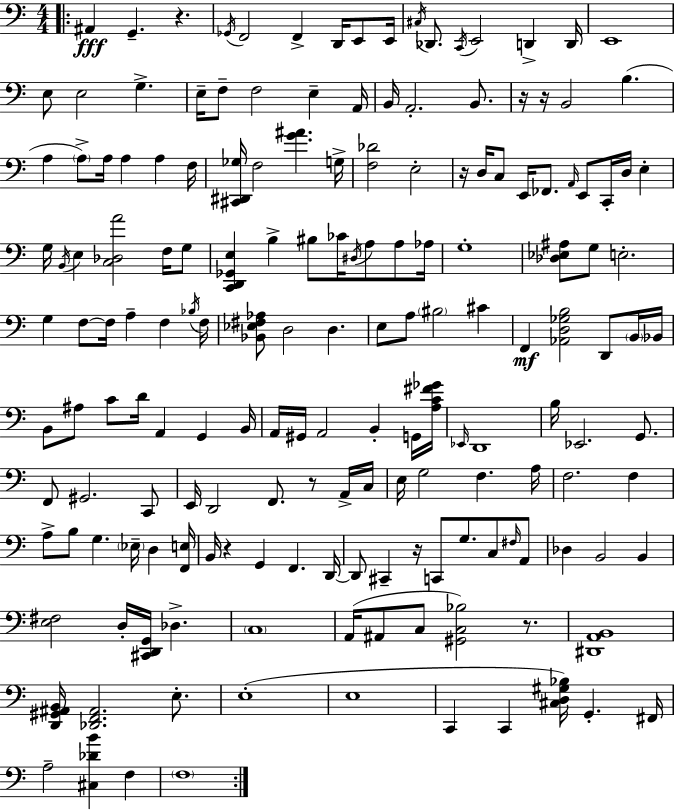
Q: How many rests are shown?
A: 8